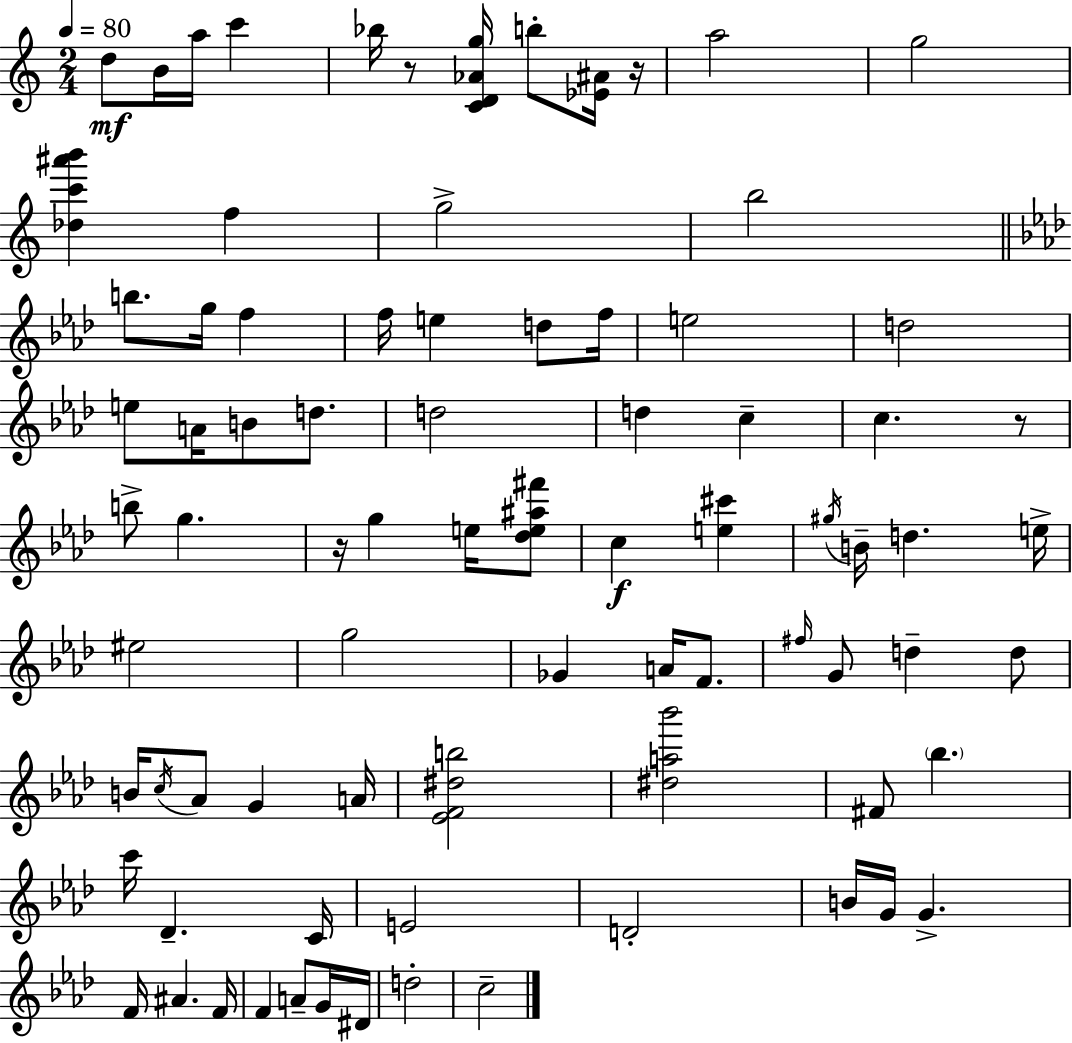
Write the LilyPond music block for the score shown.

{
  \clef treble
  \numericTimeSignature
  \time 2/4
  \key a \minor
  \tempo 4 = 80
  d''8\mf b'16 a''16 c'''4 | bes''16 r8 <c' d' aes' g''>16 b''8-. <ees' ais'>16 r16 | a''2 | g''2 | \break <des'' c''' ais''' b'''>4 f''4 | g''2-> | b''2 | \bar "||" \break \key aes \major b''8. g''16 f''4 | f''16 e''4 d''8 f''16 | e''2 | d''2 | \break e''8 a'16 b'8 d''8. | d''2 | d''4 c''4-- | c''4. r8 | \break b''8-> g''4. | r16 g''4 e''16 <des'' e'' ais'' fis'''>8 | c''4\f <e'' cis'''>4 | \acciaccatura { gis''16 } b'16-- d''4. e''16-> | \break eis''2 | g''2 | ges'4 a'16 f'8. | \grace { fis''16 } g'8 d''4-- d''8 | \break b'16 \acciaccatura { c''16 } aes'8 g'4 a'16 | <ees' f' dis'' b''>2 | <dis'' a'' bes'''>2 | fis'8 \parenthesize bes''4. | \break c'''16 des'4.-- c'16 | e'2 | d'2-. | b'16 g'16 g'4.-> | \break f'16 ais'4. f'16 | f'4 a'8-- g'16 dis'16 | d''2-. | c''2-- | \break \bar "|."
}